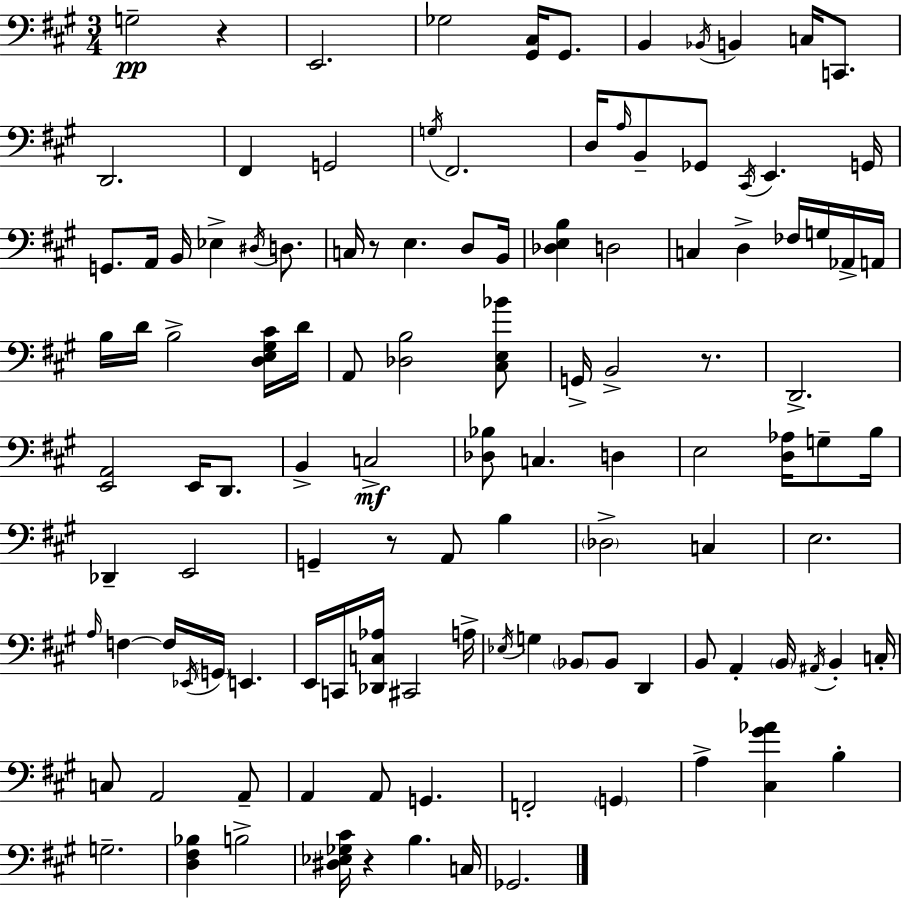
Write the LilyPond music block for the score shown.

{
  \clef bass
  \numericTimeSignature
  \time 3/4
  \key a \major
  g2--\pp r4 | e,2. | ges2 <gis, cis>16 gis,8. | b,4 \acciaccatura { bes,16 } b,4 c16 c,8. | \break d,2. | fis,4 g,2 | \acciaccatura { g16 } fis,2. | d16 \grace { a16 } b,8-- ges,8 \acciaccatura { cis,16 } e,4. g,16 | \break g,8. a,16 b,16 ees4-> \acciaccatura { dis16 } d8. | c16 r8 e4. d8 b,16 | <des e b>4 d2 | c4 d4-> fes16 g16 aes,16-> a,16 | \break b16 d'16 b2-> <d e gis cis'>16 d'16 | a,8 <des b>2 <cis e bes'>8 | g,16-> b,2-> r8. | d,2.-> | \break <e, a,>2 e,16 d,8. | b,4-> c2->\mf | <des bes>8 c4. d4 | e2 <d aes>16 g8-- b16 | \break des,4-- e,2 | g,4-- r8 a,8 b4 | \parenthesize des2-> c4 | e2. | \break \grace { a16 } f4~ f16 \acciaccatura { ees,16 } \parenthesize g,16 e,4. | e,16 c,16 <des, c aes>16 cis,2 a16-> | \acciaccatura { ees16 } g4 \parenthesize bes,8 bes,8 d,4 | b,8 a,4-. \parenthesize b,16 \acciaccatura { ais,16 } b,4-. c16-. | \break c8 a,2 a,8-- | a,4 a,8 g,4. | f,2-. \parenthesize g,4 | a4-> <cis gis' aes'>4 b4-. | \break g2.-- | <d fis bes>4 b2-> | <dis ees ges cis'>16 r4 b4. c16 | ges,2. | \break \bar "|."
}